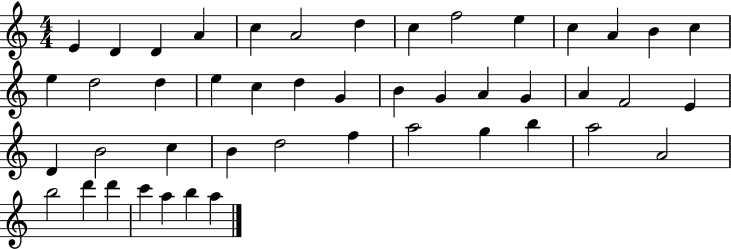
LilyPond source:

{
  \clef treble
  \numericTimeSignature
  \time 4/4
  \key c \major
  e'4 d'4 d'4 a'4 | c''4 a'2 d''4 | c''4 f''2 e''4 | c''4 a'4 b'4 c''4 | \break e''4 d''2 d''4 | e''4 c''4 d''4 g'4 | b'4 g'4 a'4 g'4 | a'4 f'2 e'4 | \break d'4 b'2 c''4 | b'4 d''2 f''4 | a''2 g''4 b''4 | a''2 a'2 | \break b''2 d'''4 d'''4 | c'''4 a''4 b''4 a''4 | \bar "|."
}